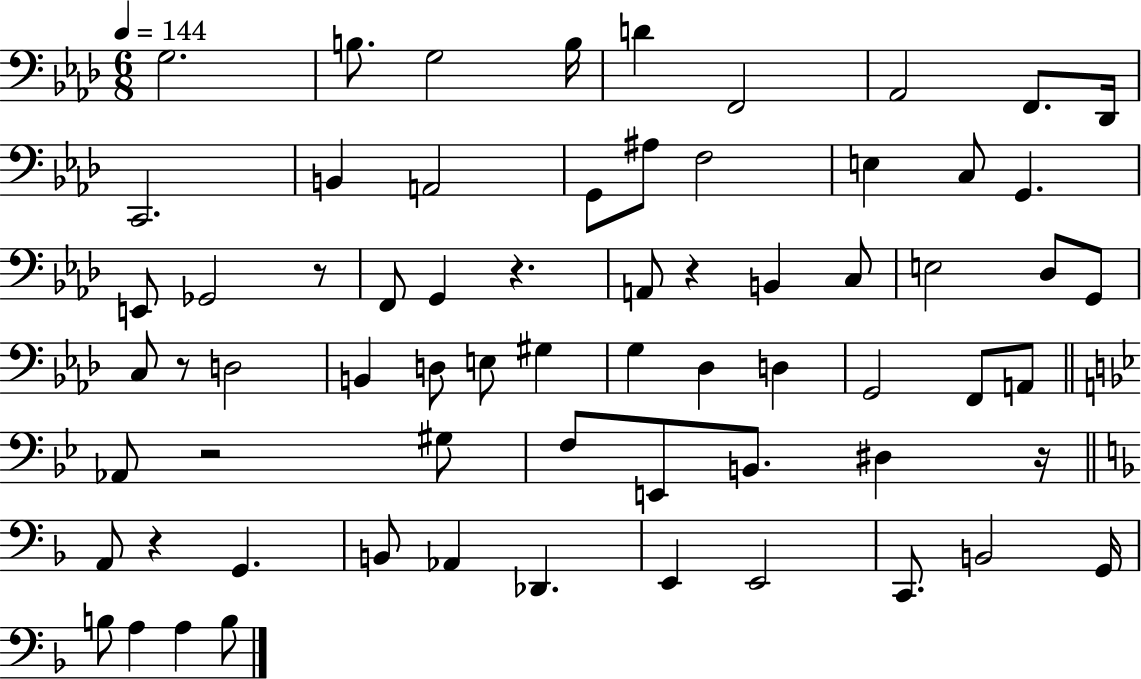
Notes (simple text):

G3/h. B3/e. G3/h B3/s D4/q F2/h Ab2/h F2/e. Db2/s C2/h. B2/q A2/h G2/e A#3/e F3/h E3/q C3/e G2/q. E2/e Gb2/h R/e F2/e G2/q R/q. A2/e R/q B2/q C3/e E3/h Db3/e G2/e C3/e R/e D3/h B2/q D3/e E3/e G#3/q G3/q Db3/q D3/q G2/h F2/e A2/e Ab2/e R/h G#3/e F3/e E2/e B2/e. D#3/q R/s A2/e R/q G2/q. B2/e Ab2/q Db2/q. E2/q E2/h C2/e. B2/h G2/s B3/e A3/q A3/q B3/e